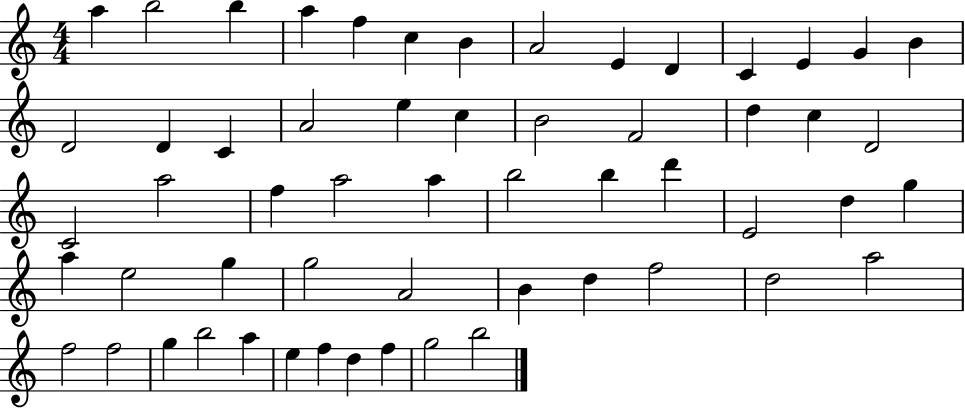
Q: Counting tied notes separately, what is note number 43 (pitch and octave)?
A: D5